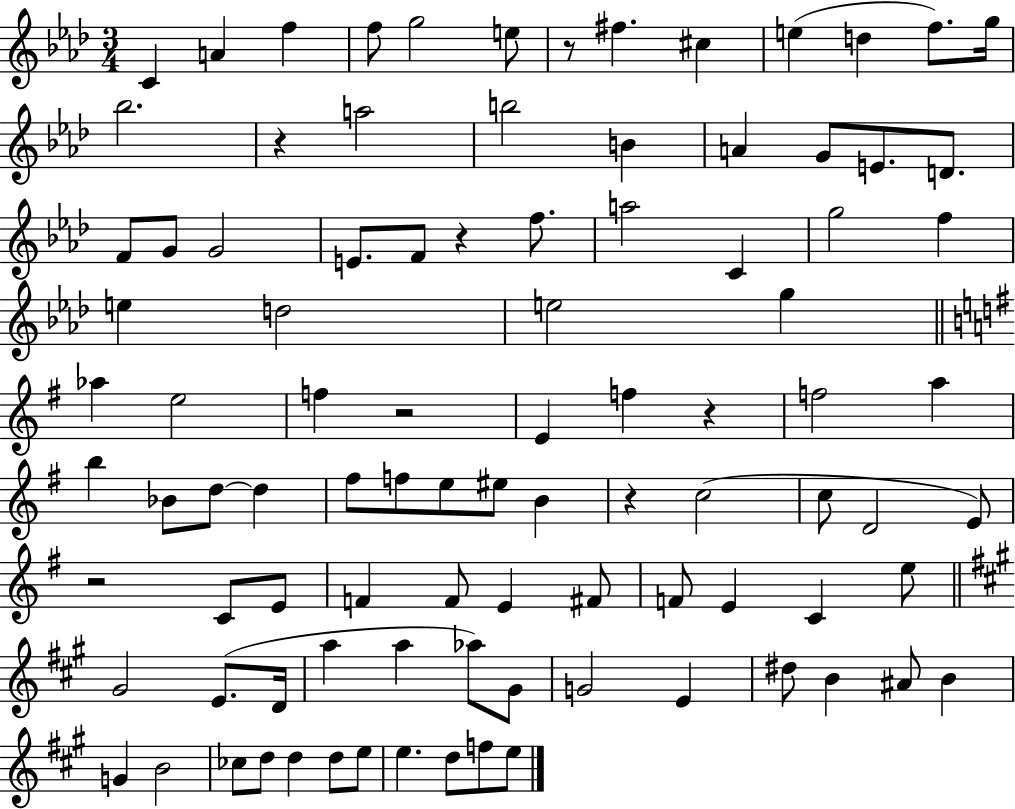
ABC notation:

X:1
T:
M:3/4
L:1/8
K:Ab
C2 =A2 f2 | f g4 =e | z ^f3 ^c2 | (=e2 =d2 f3/2) g/2 |
b6 | z2 =a4 | =b4 =B2 | =A2 G =E3/2 =D3/2 |
F G G4 | =E3/2 F z2 f3/2 | =a4 C2 | g4 f2 |
=e2 =d4 | =e4 g2 ||
K:G
_a2 e4 | =f2 z4 | E2 =f2 z2 | =f4 a2 |
b2 _B d- d2 | f =f e ^e B2 | z2 (c4 | c D4 E) |
z4 C E | =F2 =F E2 ^F | =F E2 C2 e ||
K:A
G4 (E3/2 D/2 | a2 a2 _a) G | =G4 E2 | ^d B2 ^A B2 |
=G2 B4 | _c d d2 d e | e3 d =f e |]